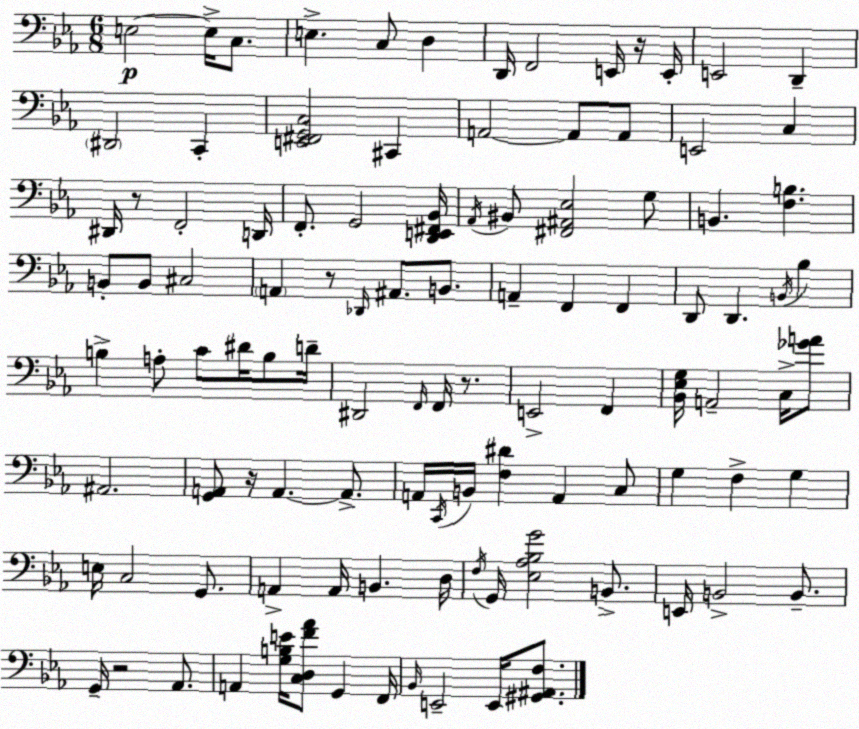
X:1
T:
M:6/8
L:1/8
K:Eb clef=bass
!p!=E,4- !accent!=E,/2 C,3/2 | !accent!=E,3 C, D,2 | D,,/2 F,,4 =E,,/2 z/2 .=E,,/2 | =E,,4 !tenuto!D,,2 |
^D,,4 .C,,2 | [=E,,^F,,G,,C,]4 ^C,,2 | =A,,4- =A,, =A,, | =E,,4 C,2 |
^D,,/2 z .F,,4 =D,,/2 | .F,,3/2 G,,4 [D,,=E,,^F,,B,,]/2 | {/A,,/2} ^B,, [^F,,^A,,E,]4 G, | =B,,3 [F,=B,]3 |
.=B,, =B,, ^C,4 | =A,,2 z {_D,,/2} ^A,,3/2 =B,,3/2 | !tenuto!=A,,2 F,,2 F,,2 | D,, D,,3 {/=B,,/2} _B,2 |
!accent!=B,2 .=A, C ^D/2 =B, !tenuto!=D/2 | ^D,,4 {F,,/2} F,,/2 z3/2 | !accent!=E,,4 F,,2 | [B,,E,G,]/2 !tenuto!=A,,4 !accent!C,/2 [_G=A] |
^A,,6 | [G,,=A,,] z/2 =A,,3- !accent!=A,,3/2 | =A,,/2 {/C,,/2} =B,,/2 [F,^D]2 =A,,2 C, | G,2 !accent!F,2 G,2 |
=E,/2 C,4 G,,3/2 | !accent!=A,,2 =A,,/2 =B,,3 D,/2 | {/F,/2} G,,/2 [E,A,B,G]4 !accent!=B,,3/2 | =E,,/2 !accent!=B,,4 !tenuto!=B,,3/2 |
!tenuto!G,,/2 z4 A,,3/2 | =A,,2 [G,=B,=E]/2 [C,D,F_A] G,,2 F,,/2 | {B,,/2} !tenuto!=E,,4 =E,,/2 [^G,,^A,,F,]3/2 |]